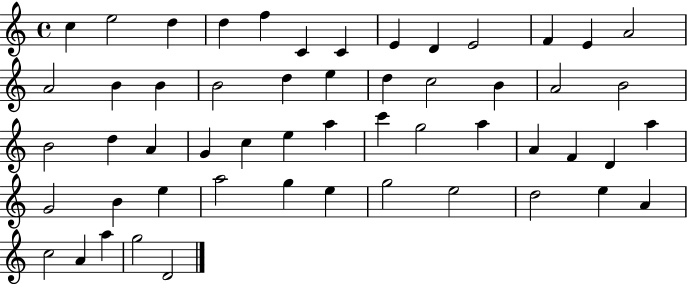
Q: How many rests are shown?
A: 0